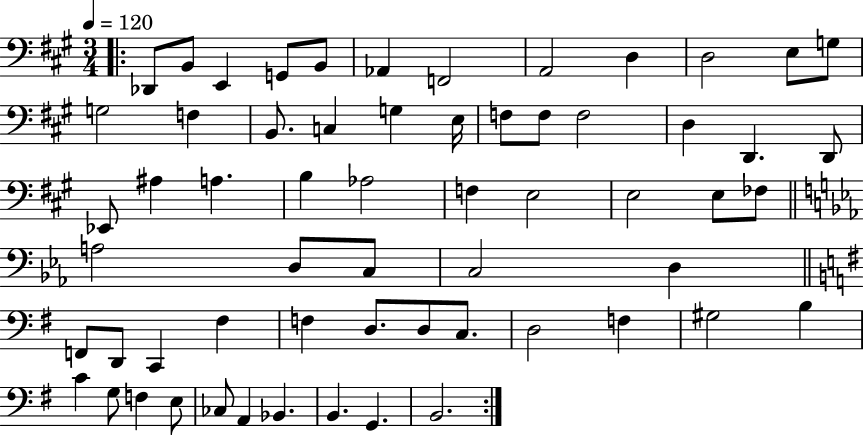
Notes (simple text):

Db2/e B2/e E2/q G2/e B2/e Ab2/q F2/h A2/h D3/q D3/h E3/e G3/e G3/h F3/q B2/e. C3/q G3/q E3/s F3/e F3/e F3/h D3/q D2/q. D2/e Eb2/e A#3/q A3/q. B3/q Ab3/h F3/q E3/h E3/h E3/e Fb3/e A3/h D3/e C3/e C3/h D3/q F2/e D2/e C2/q F#3/q F3/q D3/e. D3/e C3/e. D3/h F3/q G#3/h B3/q C4/q G3/e F3/q E3/e Cb3/e A2/q Bb2/q. B2/q. G2/q. B2/h.